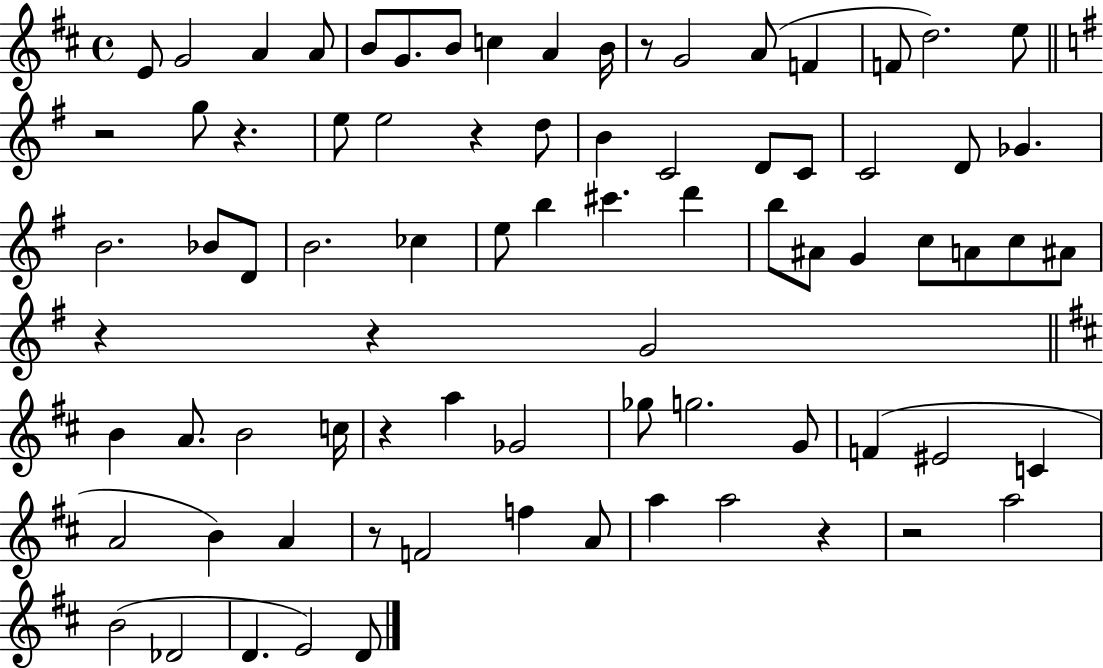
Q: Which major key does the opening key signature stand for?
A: D major